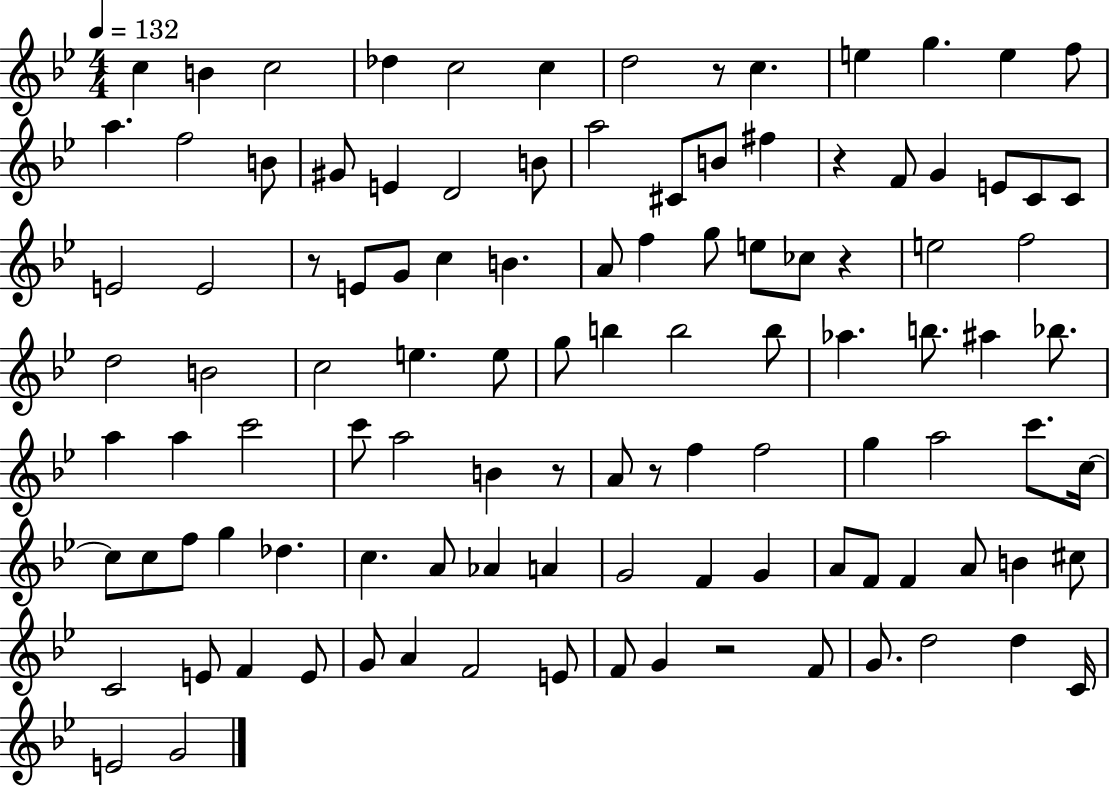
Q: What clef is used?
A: treble